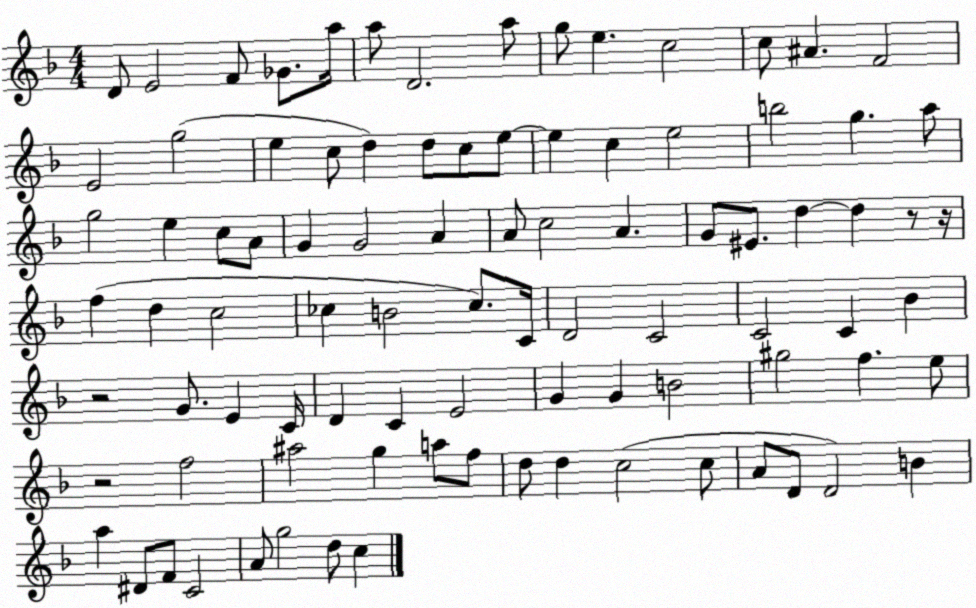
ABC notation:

X:1
T:
M:4/4
L:1/8
K:F
D E4 F _G3/2 a/2 | a D6 a | g e3 c4 | c ^A3 F4 |
E4 (g4 | e2 c d2) d c e- | e2 c2 e4 | =b4 g3 a |
g4 e2 c A | G2 G4 A2 | A c4 A3 | G ^E3/2 d2- d2 z z/2 |
(f2 d2 c4 | _c2 =B4 _c3/2) =C/2 | D4 C4 | C4 C2 B2 |
z4 G3/2 E2 C/2 | D2 C2 E4 | G2 G2 =B4 | ^g4 f3 e |
z4 f4 | ^a4 g2 =a f | d d2 (c4 c | A D D4) =B2 |
a2 ^D F C4 | A g4 d c2 |]